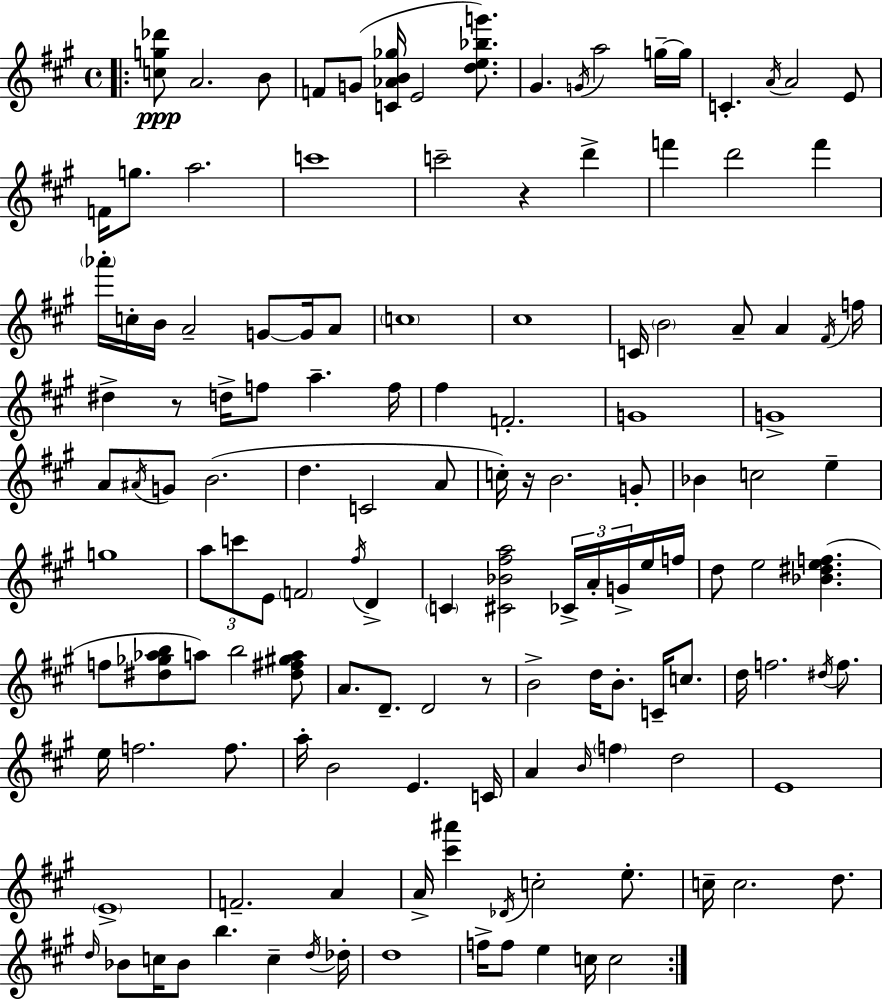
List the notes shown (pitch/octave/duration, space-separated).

[C5,G5,Db6]/e A4/h. B4/e F4/e G4/e [C4,Ab4,B4,Gb5]/s E4/h [D5,E5,Bb5,G6]/e. G#4/q. {G4/s} A5/h G5/s G5/s C4/q. {A4/s} A4/h E4/e F4/s G5/e. A5/h. C6/w C6/h R/q D6/q F6/q D6/h F6/q Ab6/s C5/s B4/s A4/h G4/e G4/s A4/e C5/w C#5/w C4/s B4/h A4/e A4/q {F#4/s} F5/s D#5/q R/e D5/s F5/e A5/q. F5/s F#5/q F4/h. G4/w G4/w A4/e {A#4/s} G4/e B4/h. D5/q. C4/h A4/e C5/s R/s B4/h. G4/e Bb4/q C5/h E5/q G5/w 3(A5/e C6/e E4/e) F4/h {F#5/s} D4/q C4/q [C#4,Bb4,F#5,A5]/h 3(Cb4/s A4/s G4/s) E5/s F5/s D5/e E5/h [Bb4,D#5,E5,F5]/q. F5/e [D#5,Gb5,Ab5,B5]/e A5/e B5/h [D#5,F#5,G#5,A5]/e A4/e. D4/e. D4/h R/e B4/h D5/s B4/e. C4/s C5/e. D5/s F5/h. {D#5/s} F5/e. E5/s F5/h. F5/e. A5/s B4/h E4/q. C4/s A4/q {B4/s} F5/q D5/h E4/w E4/w F4/h. A4/q A4/s [C#6,A#6]/q {Db4/s} C5/h E5/e. C5/s C5/h. D5/e. {D5/s} Bb4/e C5/s Bb4/e B5/q. C5/q {D5/s} Db5/s D5/w F5/s F5/e E5/q C5/s C5/h